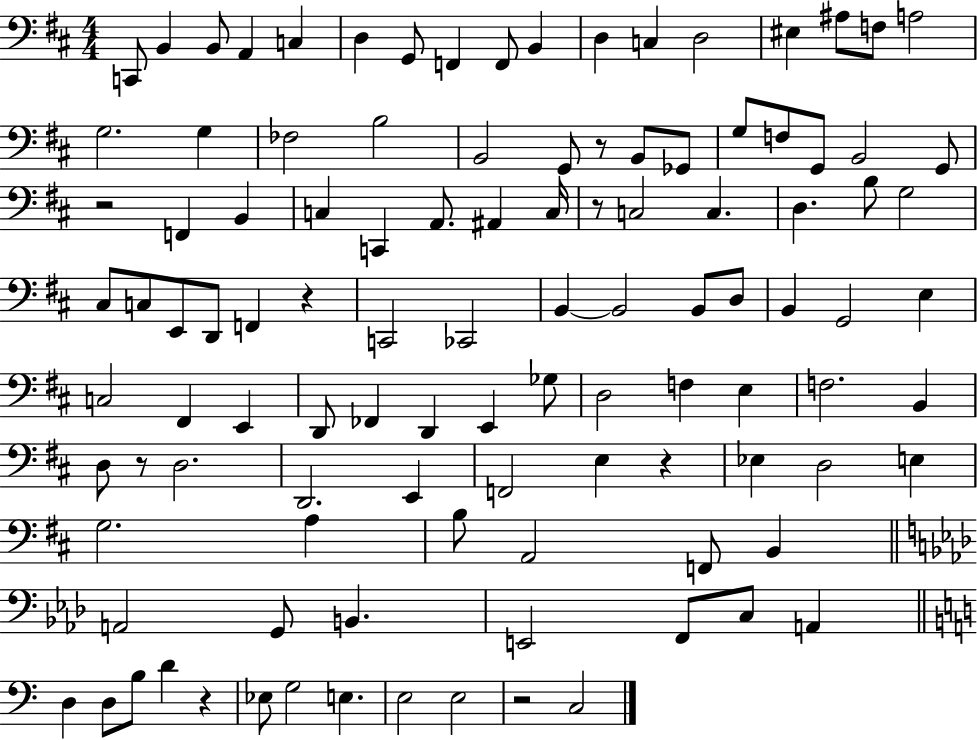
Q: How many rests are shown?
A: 8